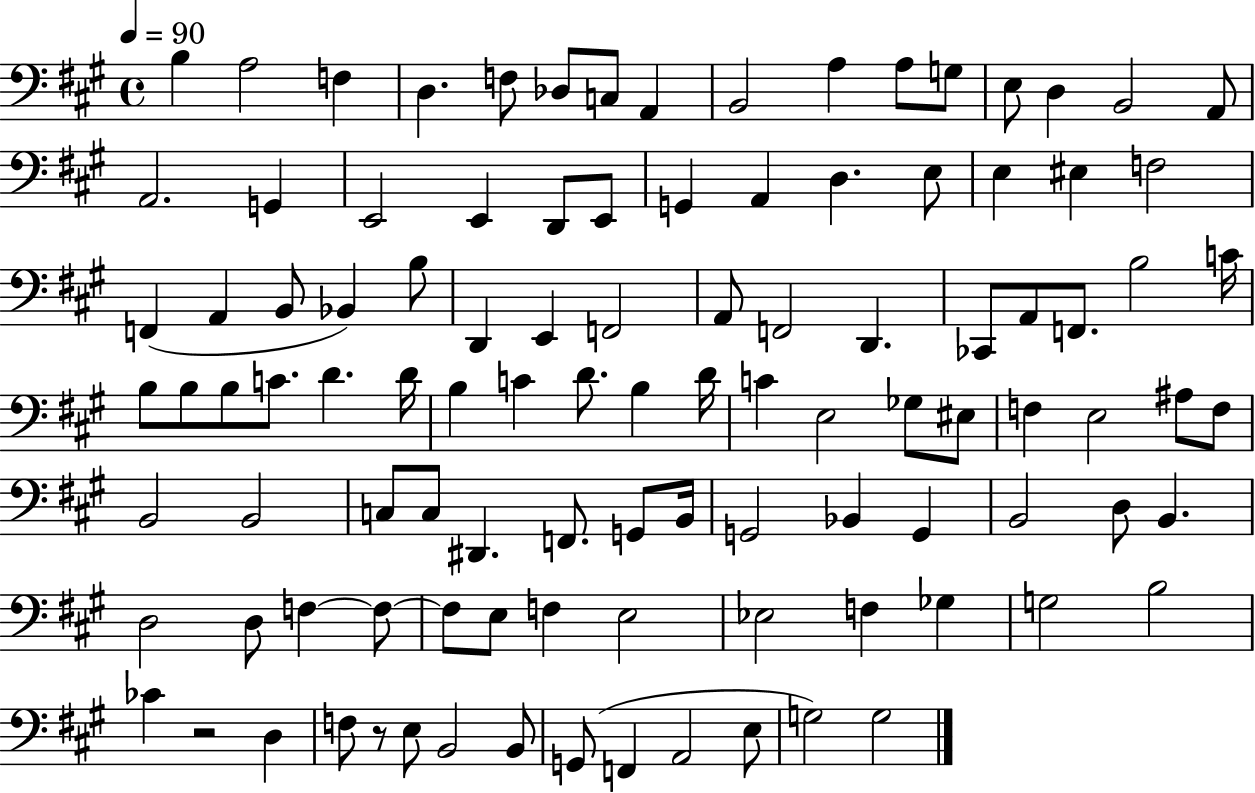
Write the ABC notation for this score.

X:1
T:
M:C
L:1/8
Q:1/4=90
K:A clef=bass
B,2 A,4 =F,2 | D,3 =F, _D, =C, A,,2 | B,,4 A,2 A, =G, | E, D,2 B,,4 A,, |
A,,6 =G,,2 | E,,4 E,,2 D,, E,, | =G,,2 A,,2 D,3 E, | E,2 ^E,2 =F,4 |
(=F,,2 A,,2 B,, _B,,2) =B, | D,,2 E,,2 =F,,4 | A,, =F,,4 D,,3 | _C,, A,, =F,,3/2 B,4 =C/2 |
B, B, B, =C3/2 D3 D/2 | B,2 =C2 D3/2 B,2 D/2 | =C2 E,4 _G, ^E, | =F,2 E,4 ^A, =F, |
B,,4 B,,4 | =C, =C, ^D,,3 =F,,3/2 =G,, B,,/2 | =G,,4 _B,,2 =G,,2 | B,,4 D, B,,3 |
D,4 D, =F,2- =F,- | =F, E, =F,2 E,4 | _E,4 =F,2 _G,2 | =G,4 B,4 |
_C2 z4 D,2 | =F, z E, B,,4 B,, | (=G,, =F,,2 A,,4 E, | =G,4) =G,4 |]